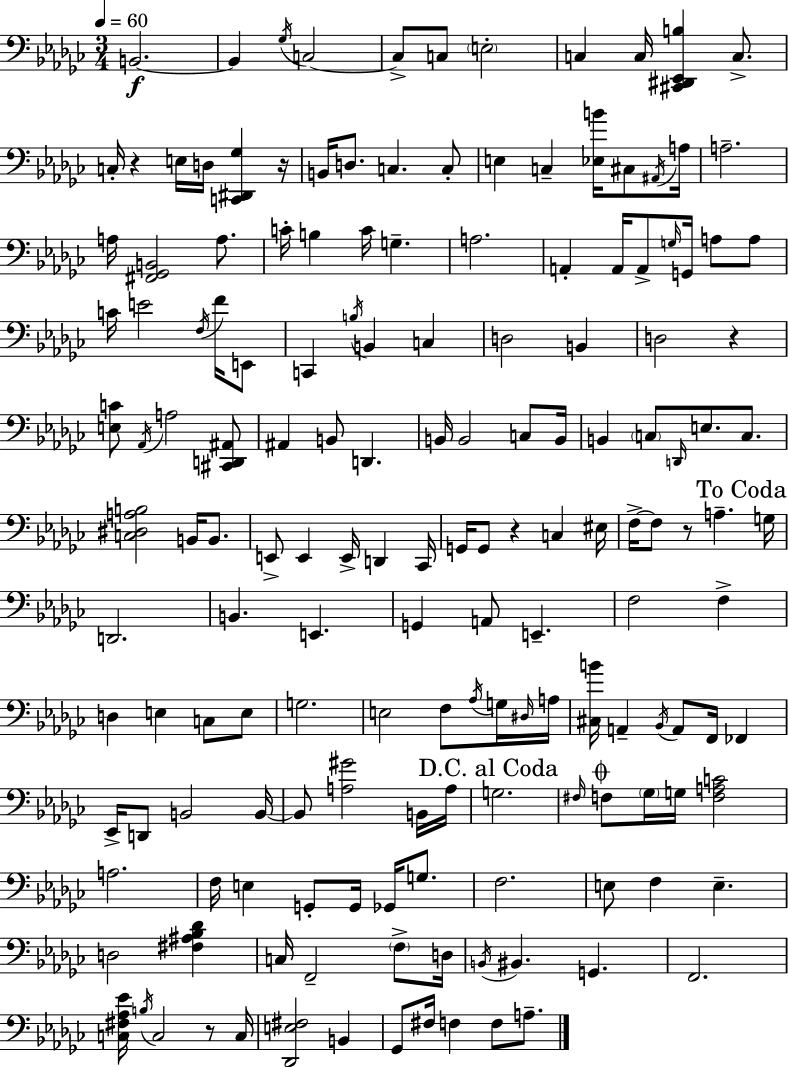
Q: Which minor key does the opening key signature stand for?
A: Eb minor